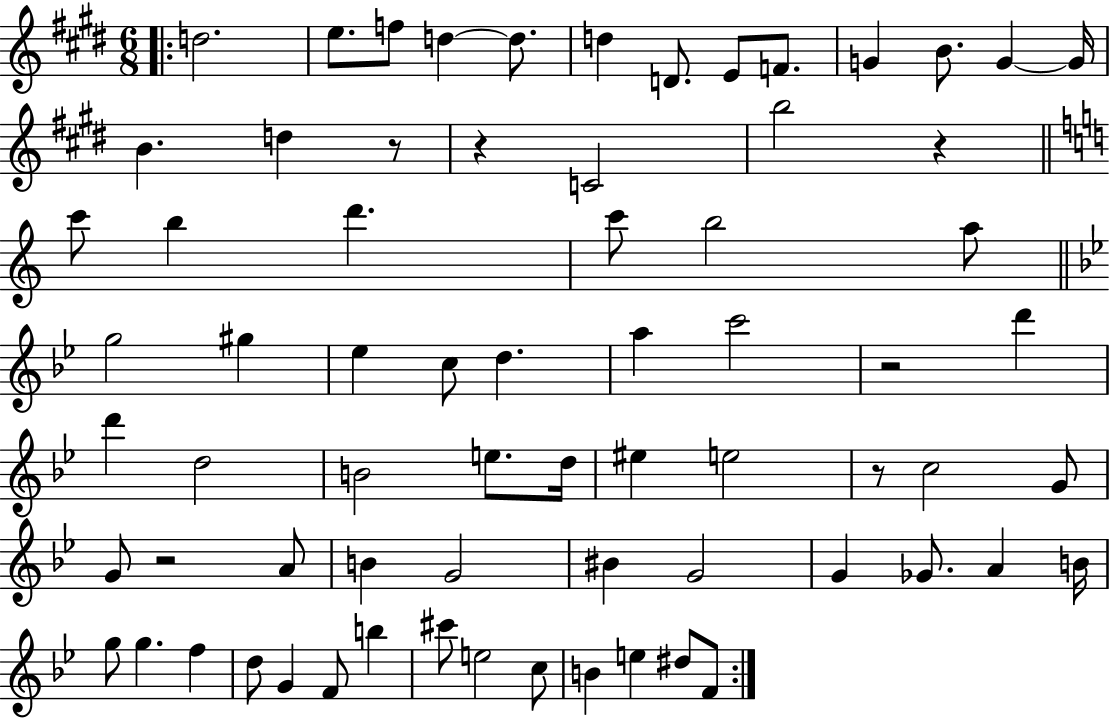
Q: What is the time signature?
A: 6/8